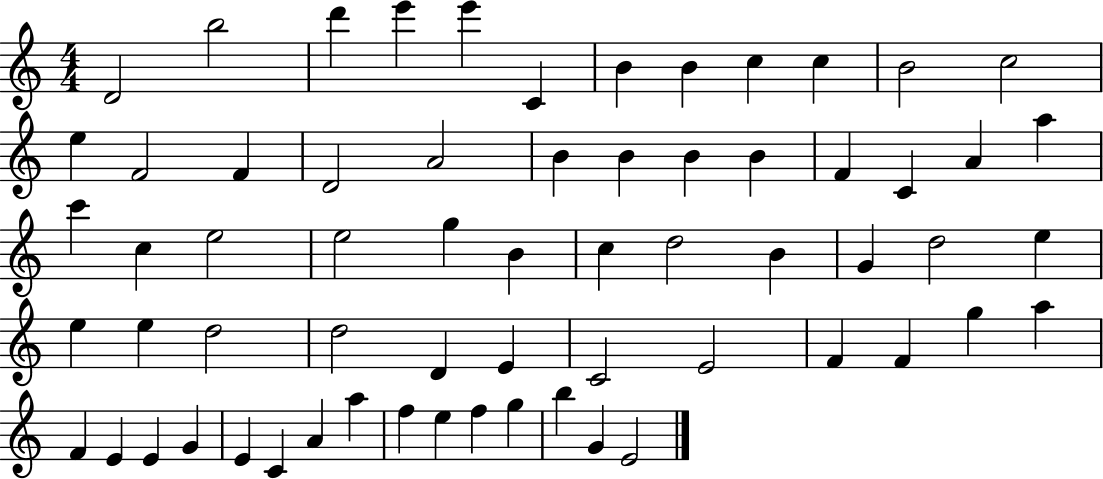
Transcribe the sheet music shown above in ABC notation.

X:1
T:
M:4/4
L:1/8
K:C
D4 b4 | d'2 e'2 e'2 C2 | B2 B2 c2 c2 | B4 c4 |
e2 F4 F2 | D4 A4 | B2 B2 B2 B2 | F2 C2 A2 a2 |
c'2 c2 e4 | e4 g2 B2 | c2 d4 B2 | G2 d4 e2 |
e2 e2 d4 | d4 D2 E2 | C4 E4 | F2 F2 g2 a2 |
F2 E2 E2 G2 | E2 C2 A2 a2 | f2 e2 f2 g2 | b2 G2 E4 |]